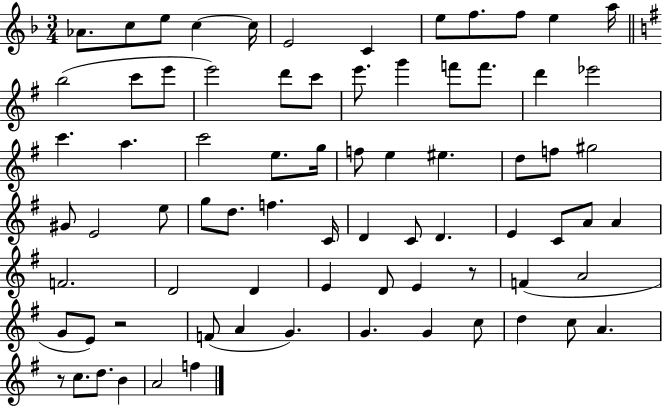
{
  \clef treble
  \numericTimeSignature
  \time 3/4
  \key f \major
  aes'8. c''8 e''8 c''4~ c''16 | e'2 c'4 | e''8 f''8. f''8 e''4 a''16 | \bar "||" \break \key g \major b''2( c'''8 e'''8 | e'''2) d'''8 c'''8 | e'''8. g'''4 f'''8 f'''8. | d'''4 ees'''2 | \break c'''4. a''4. | c'''2 e''8. g''16 | f''8 e''4 eis''4. | d''8 f''8 gis''2 | \break gis'8 e'2 e''8 | g''8 d''8. f''4. c'16 | d'4 c'8 d'4. | e'4 c'8 a'8 a'4 | \break f'2. | d'2 d'4 | e'4 d'8 e'4 r8 | f'4( a'2 | \break g'8 e'8) r2 | f'8( a'4 g'4.) | g'4. g'4 c''8 | d''4 c''8 a'4. | \break r8 c''8. d''8. b'4 | a'2 f''4 | \bar "|."
}